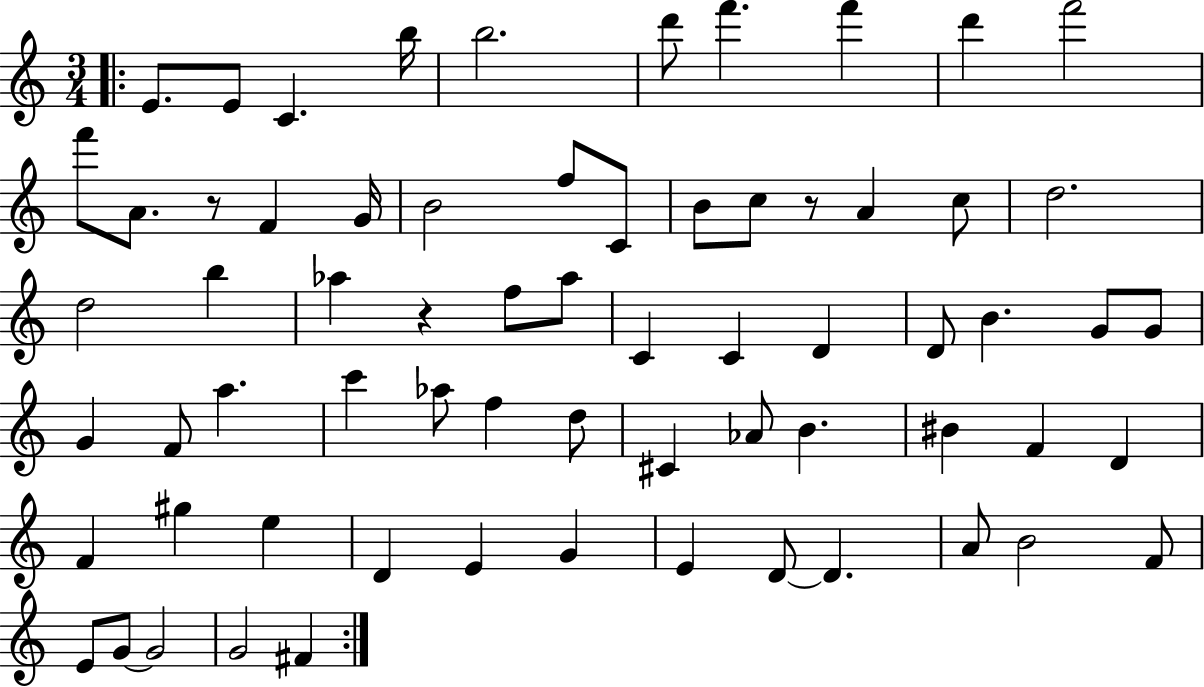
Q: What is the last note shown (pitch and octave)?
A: F#4